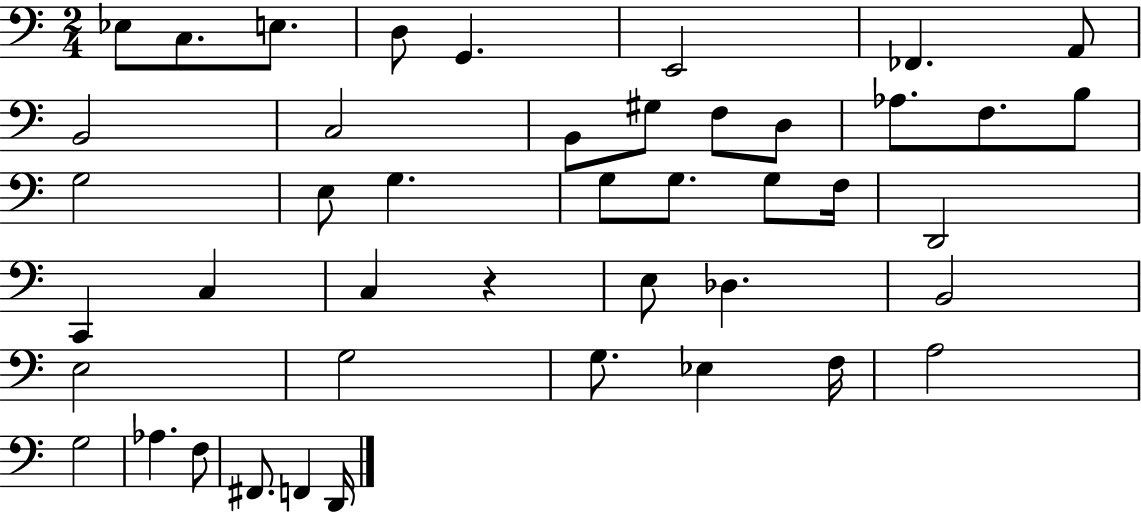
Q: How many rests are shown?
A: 1